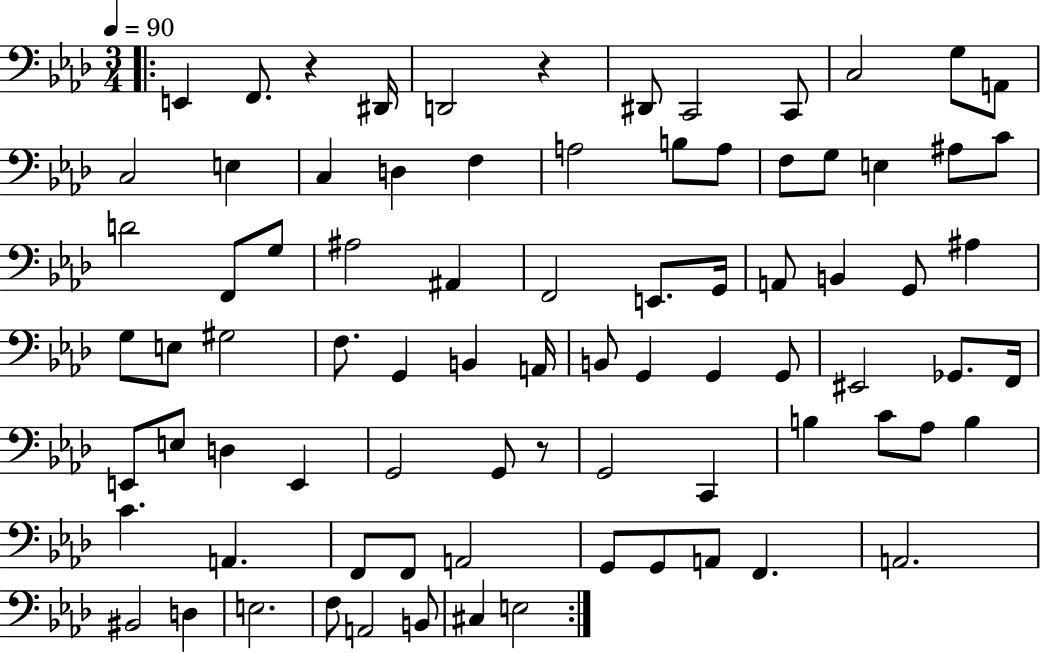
X:1
T:
M:3/4
L:1/8
Q:1/4=90
K:Ab clef=bass
|: =E,,2 F,,3/2 z2 ^D,,/2 | =D,,4 z2 | ^D,, C,,4 C,, | C,4 G, =A,, |
C,4 =E,2 | C,2 =D,2 F,2 | =A,4 =B, =A, | F, G, =E,2 ^A, C |
=D4 F,, G, | ^A,4 ^A,,2 | F,,4 =E,,3/2 G,,/2 | =A,, =B,,2 G,, ^A,2 |
G, =E, ^G,4 | F,3/2 G,,2 =B,,2 =A,,/2 | =B,, G,,2 G,,2 G,, | ^E,,4 _G,,3/2 F,,/2 |
=E,, =E, =D,2 =E,,2 | G,,4 G,, z | G,,4 C,,2 | =B,2 C A, =B,2 |
C3 =A,,3 | F,, F,, =A,,4 | G,, G,, =A,, F,,3 | =A,,6 |
^B,,4 =D,2 | =E,6 | F, =A,,4 =B,, | ^C,2 =E,4 :|